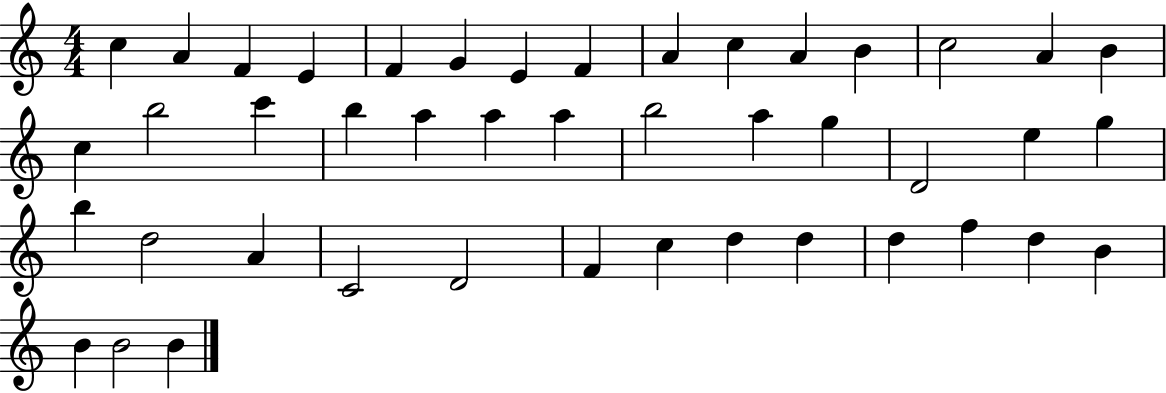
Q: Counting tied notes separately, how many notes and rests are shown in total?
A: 44